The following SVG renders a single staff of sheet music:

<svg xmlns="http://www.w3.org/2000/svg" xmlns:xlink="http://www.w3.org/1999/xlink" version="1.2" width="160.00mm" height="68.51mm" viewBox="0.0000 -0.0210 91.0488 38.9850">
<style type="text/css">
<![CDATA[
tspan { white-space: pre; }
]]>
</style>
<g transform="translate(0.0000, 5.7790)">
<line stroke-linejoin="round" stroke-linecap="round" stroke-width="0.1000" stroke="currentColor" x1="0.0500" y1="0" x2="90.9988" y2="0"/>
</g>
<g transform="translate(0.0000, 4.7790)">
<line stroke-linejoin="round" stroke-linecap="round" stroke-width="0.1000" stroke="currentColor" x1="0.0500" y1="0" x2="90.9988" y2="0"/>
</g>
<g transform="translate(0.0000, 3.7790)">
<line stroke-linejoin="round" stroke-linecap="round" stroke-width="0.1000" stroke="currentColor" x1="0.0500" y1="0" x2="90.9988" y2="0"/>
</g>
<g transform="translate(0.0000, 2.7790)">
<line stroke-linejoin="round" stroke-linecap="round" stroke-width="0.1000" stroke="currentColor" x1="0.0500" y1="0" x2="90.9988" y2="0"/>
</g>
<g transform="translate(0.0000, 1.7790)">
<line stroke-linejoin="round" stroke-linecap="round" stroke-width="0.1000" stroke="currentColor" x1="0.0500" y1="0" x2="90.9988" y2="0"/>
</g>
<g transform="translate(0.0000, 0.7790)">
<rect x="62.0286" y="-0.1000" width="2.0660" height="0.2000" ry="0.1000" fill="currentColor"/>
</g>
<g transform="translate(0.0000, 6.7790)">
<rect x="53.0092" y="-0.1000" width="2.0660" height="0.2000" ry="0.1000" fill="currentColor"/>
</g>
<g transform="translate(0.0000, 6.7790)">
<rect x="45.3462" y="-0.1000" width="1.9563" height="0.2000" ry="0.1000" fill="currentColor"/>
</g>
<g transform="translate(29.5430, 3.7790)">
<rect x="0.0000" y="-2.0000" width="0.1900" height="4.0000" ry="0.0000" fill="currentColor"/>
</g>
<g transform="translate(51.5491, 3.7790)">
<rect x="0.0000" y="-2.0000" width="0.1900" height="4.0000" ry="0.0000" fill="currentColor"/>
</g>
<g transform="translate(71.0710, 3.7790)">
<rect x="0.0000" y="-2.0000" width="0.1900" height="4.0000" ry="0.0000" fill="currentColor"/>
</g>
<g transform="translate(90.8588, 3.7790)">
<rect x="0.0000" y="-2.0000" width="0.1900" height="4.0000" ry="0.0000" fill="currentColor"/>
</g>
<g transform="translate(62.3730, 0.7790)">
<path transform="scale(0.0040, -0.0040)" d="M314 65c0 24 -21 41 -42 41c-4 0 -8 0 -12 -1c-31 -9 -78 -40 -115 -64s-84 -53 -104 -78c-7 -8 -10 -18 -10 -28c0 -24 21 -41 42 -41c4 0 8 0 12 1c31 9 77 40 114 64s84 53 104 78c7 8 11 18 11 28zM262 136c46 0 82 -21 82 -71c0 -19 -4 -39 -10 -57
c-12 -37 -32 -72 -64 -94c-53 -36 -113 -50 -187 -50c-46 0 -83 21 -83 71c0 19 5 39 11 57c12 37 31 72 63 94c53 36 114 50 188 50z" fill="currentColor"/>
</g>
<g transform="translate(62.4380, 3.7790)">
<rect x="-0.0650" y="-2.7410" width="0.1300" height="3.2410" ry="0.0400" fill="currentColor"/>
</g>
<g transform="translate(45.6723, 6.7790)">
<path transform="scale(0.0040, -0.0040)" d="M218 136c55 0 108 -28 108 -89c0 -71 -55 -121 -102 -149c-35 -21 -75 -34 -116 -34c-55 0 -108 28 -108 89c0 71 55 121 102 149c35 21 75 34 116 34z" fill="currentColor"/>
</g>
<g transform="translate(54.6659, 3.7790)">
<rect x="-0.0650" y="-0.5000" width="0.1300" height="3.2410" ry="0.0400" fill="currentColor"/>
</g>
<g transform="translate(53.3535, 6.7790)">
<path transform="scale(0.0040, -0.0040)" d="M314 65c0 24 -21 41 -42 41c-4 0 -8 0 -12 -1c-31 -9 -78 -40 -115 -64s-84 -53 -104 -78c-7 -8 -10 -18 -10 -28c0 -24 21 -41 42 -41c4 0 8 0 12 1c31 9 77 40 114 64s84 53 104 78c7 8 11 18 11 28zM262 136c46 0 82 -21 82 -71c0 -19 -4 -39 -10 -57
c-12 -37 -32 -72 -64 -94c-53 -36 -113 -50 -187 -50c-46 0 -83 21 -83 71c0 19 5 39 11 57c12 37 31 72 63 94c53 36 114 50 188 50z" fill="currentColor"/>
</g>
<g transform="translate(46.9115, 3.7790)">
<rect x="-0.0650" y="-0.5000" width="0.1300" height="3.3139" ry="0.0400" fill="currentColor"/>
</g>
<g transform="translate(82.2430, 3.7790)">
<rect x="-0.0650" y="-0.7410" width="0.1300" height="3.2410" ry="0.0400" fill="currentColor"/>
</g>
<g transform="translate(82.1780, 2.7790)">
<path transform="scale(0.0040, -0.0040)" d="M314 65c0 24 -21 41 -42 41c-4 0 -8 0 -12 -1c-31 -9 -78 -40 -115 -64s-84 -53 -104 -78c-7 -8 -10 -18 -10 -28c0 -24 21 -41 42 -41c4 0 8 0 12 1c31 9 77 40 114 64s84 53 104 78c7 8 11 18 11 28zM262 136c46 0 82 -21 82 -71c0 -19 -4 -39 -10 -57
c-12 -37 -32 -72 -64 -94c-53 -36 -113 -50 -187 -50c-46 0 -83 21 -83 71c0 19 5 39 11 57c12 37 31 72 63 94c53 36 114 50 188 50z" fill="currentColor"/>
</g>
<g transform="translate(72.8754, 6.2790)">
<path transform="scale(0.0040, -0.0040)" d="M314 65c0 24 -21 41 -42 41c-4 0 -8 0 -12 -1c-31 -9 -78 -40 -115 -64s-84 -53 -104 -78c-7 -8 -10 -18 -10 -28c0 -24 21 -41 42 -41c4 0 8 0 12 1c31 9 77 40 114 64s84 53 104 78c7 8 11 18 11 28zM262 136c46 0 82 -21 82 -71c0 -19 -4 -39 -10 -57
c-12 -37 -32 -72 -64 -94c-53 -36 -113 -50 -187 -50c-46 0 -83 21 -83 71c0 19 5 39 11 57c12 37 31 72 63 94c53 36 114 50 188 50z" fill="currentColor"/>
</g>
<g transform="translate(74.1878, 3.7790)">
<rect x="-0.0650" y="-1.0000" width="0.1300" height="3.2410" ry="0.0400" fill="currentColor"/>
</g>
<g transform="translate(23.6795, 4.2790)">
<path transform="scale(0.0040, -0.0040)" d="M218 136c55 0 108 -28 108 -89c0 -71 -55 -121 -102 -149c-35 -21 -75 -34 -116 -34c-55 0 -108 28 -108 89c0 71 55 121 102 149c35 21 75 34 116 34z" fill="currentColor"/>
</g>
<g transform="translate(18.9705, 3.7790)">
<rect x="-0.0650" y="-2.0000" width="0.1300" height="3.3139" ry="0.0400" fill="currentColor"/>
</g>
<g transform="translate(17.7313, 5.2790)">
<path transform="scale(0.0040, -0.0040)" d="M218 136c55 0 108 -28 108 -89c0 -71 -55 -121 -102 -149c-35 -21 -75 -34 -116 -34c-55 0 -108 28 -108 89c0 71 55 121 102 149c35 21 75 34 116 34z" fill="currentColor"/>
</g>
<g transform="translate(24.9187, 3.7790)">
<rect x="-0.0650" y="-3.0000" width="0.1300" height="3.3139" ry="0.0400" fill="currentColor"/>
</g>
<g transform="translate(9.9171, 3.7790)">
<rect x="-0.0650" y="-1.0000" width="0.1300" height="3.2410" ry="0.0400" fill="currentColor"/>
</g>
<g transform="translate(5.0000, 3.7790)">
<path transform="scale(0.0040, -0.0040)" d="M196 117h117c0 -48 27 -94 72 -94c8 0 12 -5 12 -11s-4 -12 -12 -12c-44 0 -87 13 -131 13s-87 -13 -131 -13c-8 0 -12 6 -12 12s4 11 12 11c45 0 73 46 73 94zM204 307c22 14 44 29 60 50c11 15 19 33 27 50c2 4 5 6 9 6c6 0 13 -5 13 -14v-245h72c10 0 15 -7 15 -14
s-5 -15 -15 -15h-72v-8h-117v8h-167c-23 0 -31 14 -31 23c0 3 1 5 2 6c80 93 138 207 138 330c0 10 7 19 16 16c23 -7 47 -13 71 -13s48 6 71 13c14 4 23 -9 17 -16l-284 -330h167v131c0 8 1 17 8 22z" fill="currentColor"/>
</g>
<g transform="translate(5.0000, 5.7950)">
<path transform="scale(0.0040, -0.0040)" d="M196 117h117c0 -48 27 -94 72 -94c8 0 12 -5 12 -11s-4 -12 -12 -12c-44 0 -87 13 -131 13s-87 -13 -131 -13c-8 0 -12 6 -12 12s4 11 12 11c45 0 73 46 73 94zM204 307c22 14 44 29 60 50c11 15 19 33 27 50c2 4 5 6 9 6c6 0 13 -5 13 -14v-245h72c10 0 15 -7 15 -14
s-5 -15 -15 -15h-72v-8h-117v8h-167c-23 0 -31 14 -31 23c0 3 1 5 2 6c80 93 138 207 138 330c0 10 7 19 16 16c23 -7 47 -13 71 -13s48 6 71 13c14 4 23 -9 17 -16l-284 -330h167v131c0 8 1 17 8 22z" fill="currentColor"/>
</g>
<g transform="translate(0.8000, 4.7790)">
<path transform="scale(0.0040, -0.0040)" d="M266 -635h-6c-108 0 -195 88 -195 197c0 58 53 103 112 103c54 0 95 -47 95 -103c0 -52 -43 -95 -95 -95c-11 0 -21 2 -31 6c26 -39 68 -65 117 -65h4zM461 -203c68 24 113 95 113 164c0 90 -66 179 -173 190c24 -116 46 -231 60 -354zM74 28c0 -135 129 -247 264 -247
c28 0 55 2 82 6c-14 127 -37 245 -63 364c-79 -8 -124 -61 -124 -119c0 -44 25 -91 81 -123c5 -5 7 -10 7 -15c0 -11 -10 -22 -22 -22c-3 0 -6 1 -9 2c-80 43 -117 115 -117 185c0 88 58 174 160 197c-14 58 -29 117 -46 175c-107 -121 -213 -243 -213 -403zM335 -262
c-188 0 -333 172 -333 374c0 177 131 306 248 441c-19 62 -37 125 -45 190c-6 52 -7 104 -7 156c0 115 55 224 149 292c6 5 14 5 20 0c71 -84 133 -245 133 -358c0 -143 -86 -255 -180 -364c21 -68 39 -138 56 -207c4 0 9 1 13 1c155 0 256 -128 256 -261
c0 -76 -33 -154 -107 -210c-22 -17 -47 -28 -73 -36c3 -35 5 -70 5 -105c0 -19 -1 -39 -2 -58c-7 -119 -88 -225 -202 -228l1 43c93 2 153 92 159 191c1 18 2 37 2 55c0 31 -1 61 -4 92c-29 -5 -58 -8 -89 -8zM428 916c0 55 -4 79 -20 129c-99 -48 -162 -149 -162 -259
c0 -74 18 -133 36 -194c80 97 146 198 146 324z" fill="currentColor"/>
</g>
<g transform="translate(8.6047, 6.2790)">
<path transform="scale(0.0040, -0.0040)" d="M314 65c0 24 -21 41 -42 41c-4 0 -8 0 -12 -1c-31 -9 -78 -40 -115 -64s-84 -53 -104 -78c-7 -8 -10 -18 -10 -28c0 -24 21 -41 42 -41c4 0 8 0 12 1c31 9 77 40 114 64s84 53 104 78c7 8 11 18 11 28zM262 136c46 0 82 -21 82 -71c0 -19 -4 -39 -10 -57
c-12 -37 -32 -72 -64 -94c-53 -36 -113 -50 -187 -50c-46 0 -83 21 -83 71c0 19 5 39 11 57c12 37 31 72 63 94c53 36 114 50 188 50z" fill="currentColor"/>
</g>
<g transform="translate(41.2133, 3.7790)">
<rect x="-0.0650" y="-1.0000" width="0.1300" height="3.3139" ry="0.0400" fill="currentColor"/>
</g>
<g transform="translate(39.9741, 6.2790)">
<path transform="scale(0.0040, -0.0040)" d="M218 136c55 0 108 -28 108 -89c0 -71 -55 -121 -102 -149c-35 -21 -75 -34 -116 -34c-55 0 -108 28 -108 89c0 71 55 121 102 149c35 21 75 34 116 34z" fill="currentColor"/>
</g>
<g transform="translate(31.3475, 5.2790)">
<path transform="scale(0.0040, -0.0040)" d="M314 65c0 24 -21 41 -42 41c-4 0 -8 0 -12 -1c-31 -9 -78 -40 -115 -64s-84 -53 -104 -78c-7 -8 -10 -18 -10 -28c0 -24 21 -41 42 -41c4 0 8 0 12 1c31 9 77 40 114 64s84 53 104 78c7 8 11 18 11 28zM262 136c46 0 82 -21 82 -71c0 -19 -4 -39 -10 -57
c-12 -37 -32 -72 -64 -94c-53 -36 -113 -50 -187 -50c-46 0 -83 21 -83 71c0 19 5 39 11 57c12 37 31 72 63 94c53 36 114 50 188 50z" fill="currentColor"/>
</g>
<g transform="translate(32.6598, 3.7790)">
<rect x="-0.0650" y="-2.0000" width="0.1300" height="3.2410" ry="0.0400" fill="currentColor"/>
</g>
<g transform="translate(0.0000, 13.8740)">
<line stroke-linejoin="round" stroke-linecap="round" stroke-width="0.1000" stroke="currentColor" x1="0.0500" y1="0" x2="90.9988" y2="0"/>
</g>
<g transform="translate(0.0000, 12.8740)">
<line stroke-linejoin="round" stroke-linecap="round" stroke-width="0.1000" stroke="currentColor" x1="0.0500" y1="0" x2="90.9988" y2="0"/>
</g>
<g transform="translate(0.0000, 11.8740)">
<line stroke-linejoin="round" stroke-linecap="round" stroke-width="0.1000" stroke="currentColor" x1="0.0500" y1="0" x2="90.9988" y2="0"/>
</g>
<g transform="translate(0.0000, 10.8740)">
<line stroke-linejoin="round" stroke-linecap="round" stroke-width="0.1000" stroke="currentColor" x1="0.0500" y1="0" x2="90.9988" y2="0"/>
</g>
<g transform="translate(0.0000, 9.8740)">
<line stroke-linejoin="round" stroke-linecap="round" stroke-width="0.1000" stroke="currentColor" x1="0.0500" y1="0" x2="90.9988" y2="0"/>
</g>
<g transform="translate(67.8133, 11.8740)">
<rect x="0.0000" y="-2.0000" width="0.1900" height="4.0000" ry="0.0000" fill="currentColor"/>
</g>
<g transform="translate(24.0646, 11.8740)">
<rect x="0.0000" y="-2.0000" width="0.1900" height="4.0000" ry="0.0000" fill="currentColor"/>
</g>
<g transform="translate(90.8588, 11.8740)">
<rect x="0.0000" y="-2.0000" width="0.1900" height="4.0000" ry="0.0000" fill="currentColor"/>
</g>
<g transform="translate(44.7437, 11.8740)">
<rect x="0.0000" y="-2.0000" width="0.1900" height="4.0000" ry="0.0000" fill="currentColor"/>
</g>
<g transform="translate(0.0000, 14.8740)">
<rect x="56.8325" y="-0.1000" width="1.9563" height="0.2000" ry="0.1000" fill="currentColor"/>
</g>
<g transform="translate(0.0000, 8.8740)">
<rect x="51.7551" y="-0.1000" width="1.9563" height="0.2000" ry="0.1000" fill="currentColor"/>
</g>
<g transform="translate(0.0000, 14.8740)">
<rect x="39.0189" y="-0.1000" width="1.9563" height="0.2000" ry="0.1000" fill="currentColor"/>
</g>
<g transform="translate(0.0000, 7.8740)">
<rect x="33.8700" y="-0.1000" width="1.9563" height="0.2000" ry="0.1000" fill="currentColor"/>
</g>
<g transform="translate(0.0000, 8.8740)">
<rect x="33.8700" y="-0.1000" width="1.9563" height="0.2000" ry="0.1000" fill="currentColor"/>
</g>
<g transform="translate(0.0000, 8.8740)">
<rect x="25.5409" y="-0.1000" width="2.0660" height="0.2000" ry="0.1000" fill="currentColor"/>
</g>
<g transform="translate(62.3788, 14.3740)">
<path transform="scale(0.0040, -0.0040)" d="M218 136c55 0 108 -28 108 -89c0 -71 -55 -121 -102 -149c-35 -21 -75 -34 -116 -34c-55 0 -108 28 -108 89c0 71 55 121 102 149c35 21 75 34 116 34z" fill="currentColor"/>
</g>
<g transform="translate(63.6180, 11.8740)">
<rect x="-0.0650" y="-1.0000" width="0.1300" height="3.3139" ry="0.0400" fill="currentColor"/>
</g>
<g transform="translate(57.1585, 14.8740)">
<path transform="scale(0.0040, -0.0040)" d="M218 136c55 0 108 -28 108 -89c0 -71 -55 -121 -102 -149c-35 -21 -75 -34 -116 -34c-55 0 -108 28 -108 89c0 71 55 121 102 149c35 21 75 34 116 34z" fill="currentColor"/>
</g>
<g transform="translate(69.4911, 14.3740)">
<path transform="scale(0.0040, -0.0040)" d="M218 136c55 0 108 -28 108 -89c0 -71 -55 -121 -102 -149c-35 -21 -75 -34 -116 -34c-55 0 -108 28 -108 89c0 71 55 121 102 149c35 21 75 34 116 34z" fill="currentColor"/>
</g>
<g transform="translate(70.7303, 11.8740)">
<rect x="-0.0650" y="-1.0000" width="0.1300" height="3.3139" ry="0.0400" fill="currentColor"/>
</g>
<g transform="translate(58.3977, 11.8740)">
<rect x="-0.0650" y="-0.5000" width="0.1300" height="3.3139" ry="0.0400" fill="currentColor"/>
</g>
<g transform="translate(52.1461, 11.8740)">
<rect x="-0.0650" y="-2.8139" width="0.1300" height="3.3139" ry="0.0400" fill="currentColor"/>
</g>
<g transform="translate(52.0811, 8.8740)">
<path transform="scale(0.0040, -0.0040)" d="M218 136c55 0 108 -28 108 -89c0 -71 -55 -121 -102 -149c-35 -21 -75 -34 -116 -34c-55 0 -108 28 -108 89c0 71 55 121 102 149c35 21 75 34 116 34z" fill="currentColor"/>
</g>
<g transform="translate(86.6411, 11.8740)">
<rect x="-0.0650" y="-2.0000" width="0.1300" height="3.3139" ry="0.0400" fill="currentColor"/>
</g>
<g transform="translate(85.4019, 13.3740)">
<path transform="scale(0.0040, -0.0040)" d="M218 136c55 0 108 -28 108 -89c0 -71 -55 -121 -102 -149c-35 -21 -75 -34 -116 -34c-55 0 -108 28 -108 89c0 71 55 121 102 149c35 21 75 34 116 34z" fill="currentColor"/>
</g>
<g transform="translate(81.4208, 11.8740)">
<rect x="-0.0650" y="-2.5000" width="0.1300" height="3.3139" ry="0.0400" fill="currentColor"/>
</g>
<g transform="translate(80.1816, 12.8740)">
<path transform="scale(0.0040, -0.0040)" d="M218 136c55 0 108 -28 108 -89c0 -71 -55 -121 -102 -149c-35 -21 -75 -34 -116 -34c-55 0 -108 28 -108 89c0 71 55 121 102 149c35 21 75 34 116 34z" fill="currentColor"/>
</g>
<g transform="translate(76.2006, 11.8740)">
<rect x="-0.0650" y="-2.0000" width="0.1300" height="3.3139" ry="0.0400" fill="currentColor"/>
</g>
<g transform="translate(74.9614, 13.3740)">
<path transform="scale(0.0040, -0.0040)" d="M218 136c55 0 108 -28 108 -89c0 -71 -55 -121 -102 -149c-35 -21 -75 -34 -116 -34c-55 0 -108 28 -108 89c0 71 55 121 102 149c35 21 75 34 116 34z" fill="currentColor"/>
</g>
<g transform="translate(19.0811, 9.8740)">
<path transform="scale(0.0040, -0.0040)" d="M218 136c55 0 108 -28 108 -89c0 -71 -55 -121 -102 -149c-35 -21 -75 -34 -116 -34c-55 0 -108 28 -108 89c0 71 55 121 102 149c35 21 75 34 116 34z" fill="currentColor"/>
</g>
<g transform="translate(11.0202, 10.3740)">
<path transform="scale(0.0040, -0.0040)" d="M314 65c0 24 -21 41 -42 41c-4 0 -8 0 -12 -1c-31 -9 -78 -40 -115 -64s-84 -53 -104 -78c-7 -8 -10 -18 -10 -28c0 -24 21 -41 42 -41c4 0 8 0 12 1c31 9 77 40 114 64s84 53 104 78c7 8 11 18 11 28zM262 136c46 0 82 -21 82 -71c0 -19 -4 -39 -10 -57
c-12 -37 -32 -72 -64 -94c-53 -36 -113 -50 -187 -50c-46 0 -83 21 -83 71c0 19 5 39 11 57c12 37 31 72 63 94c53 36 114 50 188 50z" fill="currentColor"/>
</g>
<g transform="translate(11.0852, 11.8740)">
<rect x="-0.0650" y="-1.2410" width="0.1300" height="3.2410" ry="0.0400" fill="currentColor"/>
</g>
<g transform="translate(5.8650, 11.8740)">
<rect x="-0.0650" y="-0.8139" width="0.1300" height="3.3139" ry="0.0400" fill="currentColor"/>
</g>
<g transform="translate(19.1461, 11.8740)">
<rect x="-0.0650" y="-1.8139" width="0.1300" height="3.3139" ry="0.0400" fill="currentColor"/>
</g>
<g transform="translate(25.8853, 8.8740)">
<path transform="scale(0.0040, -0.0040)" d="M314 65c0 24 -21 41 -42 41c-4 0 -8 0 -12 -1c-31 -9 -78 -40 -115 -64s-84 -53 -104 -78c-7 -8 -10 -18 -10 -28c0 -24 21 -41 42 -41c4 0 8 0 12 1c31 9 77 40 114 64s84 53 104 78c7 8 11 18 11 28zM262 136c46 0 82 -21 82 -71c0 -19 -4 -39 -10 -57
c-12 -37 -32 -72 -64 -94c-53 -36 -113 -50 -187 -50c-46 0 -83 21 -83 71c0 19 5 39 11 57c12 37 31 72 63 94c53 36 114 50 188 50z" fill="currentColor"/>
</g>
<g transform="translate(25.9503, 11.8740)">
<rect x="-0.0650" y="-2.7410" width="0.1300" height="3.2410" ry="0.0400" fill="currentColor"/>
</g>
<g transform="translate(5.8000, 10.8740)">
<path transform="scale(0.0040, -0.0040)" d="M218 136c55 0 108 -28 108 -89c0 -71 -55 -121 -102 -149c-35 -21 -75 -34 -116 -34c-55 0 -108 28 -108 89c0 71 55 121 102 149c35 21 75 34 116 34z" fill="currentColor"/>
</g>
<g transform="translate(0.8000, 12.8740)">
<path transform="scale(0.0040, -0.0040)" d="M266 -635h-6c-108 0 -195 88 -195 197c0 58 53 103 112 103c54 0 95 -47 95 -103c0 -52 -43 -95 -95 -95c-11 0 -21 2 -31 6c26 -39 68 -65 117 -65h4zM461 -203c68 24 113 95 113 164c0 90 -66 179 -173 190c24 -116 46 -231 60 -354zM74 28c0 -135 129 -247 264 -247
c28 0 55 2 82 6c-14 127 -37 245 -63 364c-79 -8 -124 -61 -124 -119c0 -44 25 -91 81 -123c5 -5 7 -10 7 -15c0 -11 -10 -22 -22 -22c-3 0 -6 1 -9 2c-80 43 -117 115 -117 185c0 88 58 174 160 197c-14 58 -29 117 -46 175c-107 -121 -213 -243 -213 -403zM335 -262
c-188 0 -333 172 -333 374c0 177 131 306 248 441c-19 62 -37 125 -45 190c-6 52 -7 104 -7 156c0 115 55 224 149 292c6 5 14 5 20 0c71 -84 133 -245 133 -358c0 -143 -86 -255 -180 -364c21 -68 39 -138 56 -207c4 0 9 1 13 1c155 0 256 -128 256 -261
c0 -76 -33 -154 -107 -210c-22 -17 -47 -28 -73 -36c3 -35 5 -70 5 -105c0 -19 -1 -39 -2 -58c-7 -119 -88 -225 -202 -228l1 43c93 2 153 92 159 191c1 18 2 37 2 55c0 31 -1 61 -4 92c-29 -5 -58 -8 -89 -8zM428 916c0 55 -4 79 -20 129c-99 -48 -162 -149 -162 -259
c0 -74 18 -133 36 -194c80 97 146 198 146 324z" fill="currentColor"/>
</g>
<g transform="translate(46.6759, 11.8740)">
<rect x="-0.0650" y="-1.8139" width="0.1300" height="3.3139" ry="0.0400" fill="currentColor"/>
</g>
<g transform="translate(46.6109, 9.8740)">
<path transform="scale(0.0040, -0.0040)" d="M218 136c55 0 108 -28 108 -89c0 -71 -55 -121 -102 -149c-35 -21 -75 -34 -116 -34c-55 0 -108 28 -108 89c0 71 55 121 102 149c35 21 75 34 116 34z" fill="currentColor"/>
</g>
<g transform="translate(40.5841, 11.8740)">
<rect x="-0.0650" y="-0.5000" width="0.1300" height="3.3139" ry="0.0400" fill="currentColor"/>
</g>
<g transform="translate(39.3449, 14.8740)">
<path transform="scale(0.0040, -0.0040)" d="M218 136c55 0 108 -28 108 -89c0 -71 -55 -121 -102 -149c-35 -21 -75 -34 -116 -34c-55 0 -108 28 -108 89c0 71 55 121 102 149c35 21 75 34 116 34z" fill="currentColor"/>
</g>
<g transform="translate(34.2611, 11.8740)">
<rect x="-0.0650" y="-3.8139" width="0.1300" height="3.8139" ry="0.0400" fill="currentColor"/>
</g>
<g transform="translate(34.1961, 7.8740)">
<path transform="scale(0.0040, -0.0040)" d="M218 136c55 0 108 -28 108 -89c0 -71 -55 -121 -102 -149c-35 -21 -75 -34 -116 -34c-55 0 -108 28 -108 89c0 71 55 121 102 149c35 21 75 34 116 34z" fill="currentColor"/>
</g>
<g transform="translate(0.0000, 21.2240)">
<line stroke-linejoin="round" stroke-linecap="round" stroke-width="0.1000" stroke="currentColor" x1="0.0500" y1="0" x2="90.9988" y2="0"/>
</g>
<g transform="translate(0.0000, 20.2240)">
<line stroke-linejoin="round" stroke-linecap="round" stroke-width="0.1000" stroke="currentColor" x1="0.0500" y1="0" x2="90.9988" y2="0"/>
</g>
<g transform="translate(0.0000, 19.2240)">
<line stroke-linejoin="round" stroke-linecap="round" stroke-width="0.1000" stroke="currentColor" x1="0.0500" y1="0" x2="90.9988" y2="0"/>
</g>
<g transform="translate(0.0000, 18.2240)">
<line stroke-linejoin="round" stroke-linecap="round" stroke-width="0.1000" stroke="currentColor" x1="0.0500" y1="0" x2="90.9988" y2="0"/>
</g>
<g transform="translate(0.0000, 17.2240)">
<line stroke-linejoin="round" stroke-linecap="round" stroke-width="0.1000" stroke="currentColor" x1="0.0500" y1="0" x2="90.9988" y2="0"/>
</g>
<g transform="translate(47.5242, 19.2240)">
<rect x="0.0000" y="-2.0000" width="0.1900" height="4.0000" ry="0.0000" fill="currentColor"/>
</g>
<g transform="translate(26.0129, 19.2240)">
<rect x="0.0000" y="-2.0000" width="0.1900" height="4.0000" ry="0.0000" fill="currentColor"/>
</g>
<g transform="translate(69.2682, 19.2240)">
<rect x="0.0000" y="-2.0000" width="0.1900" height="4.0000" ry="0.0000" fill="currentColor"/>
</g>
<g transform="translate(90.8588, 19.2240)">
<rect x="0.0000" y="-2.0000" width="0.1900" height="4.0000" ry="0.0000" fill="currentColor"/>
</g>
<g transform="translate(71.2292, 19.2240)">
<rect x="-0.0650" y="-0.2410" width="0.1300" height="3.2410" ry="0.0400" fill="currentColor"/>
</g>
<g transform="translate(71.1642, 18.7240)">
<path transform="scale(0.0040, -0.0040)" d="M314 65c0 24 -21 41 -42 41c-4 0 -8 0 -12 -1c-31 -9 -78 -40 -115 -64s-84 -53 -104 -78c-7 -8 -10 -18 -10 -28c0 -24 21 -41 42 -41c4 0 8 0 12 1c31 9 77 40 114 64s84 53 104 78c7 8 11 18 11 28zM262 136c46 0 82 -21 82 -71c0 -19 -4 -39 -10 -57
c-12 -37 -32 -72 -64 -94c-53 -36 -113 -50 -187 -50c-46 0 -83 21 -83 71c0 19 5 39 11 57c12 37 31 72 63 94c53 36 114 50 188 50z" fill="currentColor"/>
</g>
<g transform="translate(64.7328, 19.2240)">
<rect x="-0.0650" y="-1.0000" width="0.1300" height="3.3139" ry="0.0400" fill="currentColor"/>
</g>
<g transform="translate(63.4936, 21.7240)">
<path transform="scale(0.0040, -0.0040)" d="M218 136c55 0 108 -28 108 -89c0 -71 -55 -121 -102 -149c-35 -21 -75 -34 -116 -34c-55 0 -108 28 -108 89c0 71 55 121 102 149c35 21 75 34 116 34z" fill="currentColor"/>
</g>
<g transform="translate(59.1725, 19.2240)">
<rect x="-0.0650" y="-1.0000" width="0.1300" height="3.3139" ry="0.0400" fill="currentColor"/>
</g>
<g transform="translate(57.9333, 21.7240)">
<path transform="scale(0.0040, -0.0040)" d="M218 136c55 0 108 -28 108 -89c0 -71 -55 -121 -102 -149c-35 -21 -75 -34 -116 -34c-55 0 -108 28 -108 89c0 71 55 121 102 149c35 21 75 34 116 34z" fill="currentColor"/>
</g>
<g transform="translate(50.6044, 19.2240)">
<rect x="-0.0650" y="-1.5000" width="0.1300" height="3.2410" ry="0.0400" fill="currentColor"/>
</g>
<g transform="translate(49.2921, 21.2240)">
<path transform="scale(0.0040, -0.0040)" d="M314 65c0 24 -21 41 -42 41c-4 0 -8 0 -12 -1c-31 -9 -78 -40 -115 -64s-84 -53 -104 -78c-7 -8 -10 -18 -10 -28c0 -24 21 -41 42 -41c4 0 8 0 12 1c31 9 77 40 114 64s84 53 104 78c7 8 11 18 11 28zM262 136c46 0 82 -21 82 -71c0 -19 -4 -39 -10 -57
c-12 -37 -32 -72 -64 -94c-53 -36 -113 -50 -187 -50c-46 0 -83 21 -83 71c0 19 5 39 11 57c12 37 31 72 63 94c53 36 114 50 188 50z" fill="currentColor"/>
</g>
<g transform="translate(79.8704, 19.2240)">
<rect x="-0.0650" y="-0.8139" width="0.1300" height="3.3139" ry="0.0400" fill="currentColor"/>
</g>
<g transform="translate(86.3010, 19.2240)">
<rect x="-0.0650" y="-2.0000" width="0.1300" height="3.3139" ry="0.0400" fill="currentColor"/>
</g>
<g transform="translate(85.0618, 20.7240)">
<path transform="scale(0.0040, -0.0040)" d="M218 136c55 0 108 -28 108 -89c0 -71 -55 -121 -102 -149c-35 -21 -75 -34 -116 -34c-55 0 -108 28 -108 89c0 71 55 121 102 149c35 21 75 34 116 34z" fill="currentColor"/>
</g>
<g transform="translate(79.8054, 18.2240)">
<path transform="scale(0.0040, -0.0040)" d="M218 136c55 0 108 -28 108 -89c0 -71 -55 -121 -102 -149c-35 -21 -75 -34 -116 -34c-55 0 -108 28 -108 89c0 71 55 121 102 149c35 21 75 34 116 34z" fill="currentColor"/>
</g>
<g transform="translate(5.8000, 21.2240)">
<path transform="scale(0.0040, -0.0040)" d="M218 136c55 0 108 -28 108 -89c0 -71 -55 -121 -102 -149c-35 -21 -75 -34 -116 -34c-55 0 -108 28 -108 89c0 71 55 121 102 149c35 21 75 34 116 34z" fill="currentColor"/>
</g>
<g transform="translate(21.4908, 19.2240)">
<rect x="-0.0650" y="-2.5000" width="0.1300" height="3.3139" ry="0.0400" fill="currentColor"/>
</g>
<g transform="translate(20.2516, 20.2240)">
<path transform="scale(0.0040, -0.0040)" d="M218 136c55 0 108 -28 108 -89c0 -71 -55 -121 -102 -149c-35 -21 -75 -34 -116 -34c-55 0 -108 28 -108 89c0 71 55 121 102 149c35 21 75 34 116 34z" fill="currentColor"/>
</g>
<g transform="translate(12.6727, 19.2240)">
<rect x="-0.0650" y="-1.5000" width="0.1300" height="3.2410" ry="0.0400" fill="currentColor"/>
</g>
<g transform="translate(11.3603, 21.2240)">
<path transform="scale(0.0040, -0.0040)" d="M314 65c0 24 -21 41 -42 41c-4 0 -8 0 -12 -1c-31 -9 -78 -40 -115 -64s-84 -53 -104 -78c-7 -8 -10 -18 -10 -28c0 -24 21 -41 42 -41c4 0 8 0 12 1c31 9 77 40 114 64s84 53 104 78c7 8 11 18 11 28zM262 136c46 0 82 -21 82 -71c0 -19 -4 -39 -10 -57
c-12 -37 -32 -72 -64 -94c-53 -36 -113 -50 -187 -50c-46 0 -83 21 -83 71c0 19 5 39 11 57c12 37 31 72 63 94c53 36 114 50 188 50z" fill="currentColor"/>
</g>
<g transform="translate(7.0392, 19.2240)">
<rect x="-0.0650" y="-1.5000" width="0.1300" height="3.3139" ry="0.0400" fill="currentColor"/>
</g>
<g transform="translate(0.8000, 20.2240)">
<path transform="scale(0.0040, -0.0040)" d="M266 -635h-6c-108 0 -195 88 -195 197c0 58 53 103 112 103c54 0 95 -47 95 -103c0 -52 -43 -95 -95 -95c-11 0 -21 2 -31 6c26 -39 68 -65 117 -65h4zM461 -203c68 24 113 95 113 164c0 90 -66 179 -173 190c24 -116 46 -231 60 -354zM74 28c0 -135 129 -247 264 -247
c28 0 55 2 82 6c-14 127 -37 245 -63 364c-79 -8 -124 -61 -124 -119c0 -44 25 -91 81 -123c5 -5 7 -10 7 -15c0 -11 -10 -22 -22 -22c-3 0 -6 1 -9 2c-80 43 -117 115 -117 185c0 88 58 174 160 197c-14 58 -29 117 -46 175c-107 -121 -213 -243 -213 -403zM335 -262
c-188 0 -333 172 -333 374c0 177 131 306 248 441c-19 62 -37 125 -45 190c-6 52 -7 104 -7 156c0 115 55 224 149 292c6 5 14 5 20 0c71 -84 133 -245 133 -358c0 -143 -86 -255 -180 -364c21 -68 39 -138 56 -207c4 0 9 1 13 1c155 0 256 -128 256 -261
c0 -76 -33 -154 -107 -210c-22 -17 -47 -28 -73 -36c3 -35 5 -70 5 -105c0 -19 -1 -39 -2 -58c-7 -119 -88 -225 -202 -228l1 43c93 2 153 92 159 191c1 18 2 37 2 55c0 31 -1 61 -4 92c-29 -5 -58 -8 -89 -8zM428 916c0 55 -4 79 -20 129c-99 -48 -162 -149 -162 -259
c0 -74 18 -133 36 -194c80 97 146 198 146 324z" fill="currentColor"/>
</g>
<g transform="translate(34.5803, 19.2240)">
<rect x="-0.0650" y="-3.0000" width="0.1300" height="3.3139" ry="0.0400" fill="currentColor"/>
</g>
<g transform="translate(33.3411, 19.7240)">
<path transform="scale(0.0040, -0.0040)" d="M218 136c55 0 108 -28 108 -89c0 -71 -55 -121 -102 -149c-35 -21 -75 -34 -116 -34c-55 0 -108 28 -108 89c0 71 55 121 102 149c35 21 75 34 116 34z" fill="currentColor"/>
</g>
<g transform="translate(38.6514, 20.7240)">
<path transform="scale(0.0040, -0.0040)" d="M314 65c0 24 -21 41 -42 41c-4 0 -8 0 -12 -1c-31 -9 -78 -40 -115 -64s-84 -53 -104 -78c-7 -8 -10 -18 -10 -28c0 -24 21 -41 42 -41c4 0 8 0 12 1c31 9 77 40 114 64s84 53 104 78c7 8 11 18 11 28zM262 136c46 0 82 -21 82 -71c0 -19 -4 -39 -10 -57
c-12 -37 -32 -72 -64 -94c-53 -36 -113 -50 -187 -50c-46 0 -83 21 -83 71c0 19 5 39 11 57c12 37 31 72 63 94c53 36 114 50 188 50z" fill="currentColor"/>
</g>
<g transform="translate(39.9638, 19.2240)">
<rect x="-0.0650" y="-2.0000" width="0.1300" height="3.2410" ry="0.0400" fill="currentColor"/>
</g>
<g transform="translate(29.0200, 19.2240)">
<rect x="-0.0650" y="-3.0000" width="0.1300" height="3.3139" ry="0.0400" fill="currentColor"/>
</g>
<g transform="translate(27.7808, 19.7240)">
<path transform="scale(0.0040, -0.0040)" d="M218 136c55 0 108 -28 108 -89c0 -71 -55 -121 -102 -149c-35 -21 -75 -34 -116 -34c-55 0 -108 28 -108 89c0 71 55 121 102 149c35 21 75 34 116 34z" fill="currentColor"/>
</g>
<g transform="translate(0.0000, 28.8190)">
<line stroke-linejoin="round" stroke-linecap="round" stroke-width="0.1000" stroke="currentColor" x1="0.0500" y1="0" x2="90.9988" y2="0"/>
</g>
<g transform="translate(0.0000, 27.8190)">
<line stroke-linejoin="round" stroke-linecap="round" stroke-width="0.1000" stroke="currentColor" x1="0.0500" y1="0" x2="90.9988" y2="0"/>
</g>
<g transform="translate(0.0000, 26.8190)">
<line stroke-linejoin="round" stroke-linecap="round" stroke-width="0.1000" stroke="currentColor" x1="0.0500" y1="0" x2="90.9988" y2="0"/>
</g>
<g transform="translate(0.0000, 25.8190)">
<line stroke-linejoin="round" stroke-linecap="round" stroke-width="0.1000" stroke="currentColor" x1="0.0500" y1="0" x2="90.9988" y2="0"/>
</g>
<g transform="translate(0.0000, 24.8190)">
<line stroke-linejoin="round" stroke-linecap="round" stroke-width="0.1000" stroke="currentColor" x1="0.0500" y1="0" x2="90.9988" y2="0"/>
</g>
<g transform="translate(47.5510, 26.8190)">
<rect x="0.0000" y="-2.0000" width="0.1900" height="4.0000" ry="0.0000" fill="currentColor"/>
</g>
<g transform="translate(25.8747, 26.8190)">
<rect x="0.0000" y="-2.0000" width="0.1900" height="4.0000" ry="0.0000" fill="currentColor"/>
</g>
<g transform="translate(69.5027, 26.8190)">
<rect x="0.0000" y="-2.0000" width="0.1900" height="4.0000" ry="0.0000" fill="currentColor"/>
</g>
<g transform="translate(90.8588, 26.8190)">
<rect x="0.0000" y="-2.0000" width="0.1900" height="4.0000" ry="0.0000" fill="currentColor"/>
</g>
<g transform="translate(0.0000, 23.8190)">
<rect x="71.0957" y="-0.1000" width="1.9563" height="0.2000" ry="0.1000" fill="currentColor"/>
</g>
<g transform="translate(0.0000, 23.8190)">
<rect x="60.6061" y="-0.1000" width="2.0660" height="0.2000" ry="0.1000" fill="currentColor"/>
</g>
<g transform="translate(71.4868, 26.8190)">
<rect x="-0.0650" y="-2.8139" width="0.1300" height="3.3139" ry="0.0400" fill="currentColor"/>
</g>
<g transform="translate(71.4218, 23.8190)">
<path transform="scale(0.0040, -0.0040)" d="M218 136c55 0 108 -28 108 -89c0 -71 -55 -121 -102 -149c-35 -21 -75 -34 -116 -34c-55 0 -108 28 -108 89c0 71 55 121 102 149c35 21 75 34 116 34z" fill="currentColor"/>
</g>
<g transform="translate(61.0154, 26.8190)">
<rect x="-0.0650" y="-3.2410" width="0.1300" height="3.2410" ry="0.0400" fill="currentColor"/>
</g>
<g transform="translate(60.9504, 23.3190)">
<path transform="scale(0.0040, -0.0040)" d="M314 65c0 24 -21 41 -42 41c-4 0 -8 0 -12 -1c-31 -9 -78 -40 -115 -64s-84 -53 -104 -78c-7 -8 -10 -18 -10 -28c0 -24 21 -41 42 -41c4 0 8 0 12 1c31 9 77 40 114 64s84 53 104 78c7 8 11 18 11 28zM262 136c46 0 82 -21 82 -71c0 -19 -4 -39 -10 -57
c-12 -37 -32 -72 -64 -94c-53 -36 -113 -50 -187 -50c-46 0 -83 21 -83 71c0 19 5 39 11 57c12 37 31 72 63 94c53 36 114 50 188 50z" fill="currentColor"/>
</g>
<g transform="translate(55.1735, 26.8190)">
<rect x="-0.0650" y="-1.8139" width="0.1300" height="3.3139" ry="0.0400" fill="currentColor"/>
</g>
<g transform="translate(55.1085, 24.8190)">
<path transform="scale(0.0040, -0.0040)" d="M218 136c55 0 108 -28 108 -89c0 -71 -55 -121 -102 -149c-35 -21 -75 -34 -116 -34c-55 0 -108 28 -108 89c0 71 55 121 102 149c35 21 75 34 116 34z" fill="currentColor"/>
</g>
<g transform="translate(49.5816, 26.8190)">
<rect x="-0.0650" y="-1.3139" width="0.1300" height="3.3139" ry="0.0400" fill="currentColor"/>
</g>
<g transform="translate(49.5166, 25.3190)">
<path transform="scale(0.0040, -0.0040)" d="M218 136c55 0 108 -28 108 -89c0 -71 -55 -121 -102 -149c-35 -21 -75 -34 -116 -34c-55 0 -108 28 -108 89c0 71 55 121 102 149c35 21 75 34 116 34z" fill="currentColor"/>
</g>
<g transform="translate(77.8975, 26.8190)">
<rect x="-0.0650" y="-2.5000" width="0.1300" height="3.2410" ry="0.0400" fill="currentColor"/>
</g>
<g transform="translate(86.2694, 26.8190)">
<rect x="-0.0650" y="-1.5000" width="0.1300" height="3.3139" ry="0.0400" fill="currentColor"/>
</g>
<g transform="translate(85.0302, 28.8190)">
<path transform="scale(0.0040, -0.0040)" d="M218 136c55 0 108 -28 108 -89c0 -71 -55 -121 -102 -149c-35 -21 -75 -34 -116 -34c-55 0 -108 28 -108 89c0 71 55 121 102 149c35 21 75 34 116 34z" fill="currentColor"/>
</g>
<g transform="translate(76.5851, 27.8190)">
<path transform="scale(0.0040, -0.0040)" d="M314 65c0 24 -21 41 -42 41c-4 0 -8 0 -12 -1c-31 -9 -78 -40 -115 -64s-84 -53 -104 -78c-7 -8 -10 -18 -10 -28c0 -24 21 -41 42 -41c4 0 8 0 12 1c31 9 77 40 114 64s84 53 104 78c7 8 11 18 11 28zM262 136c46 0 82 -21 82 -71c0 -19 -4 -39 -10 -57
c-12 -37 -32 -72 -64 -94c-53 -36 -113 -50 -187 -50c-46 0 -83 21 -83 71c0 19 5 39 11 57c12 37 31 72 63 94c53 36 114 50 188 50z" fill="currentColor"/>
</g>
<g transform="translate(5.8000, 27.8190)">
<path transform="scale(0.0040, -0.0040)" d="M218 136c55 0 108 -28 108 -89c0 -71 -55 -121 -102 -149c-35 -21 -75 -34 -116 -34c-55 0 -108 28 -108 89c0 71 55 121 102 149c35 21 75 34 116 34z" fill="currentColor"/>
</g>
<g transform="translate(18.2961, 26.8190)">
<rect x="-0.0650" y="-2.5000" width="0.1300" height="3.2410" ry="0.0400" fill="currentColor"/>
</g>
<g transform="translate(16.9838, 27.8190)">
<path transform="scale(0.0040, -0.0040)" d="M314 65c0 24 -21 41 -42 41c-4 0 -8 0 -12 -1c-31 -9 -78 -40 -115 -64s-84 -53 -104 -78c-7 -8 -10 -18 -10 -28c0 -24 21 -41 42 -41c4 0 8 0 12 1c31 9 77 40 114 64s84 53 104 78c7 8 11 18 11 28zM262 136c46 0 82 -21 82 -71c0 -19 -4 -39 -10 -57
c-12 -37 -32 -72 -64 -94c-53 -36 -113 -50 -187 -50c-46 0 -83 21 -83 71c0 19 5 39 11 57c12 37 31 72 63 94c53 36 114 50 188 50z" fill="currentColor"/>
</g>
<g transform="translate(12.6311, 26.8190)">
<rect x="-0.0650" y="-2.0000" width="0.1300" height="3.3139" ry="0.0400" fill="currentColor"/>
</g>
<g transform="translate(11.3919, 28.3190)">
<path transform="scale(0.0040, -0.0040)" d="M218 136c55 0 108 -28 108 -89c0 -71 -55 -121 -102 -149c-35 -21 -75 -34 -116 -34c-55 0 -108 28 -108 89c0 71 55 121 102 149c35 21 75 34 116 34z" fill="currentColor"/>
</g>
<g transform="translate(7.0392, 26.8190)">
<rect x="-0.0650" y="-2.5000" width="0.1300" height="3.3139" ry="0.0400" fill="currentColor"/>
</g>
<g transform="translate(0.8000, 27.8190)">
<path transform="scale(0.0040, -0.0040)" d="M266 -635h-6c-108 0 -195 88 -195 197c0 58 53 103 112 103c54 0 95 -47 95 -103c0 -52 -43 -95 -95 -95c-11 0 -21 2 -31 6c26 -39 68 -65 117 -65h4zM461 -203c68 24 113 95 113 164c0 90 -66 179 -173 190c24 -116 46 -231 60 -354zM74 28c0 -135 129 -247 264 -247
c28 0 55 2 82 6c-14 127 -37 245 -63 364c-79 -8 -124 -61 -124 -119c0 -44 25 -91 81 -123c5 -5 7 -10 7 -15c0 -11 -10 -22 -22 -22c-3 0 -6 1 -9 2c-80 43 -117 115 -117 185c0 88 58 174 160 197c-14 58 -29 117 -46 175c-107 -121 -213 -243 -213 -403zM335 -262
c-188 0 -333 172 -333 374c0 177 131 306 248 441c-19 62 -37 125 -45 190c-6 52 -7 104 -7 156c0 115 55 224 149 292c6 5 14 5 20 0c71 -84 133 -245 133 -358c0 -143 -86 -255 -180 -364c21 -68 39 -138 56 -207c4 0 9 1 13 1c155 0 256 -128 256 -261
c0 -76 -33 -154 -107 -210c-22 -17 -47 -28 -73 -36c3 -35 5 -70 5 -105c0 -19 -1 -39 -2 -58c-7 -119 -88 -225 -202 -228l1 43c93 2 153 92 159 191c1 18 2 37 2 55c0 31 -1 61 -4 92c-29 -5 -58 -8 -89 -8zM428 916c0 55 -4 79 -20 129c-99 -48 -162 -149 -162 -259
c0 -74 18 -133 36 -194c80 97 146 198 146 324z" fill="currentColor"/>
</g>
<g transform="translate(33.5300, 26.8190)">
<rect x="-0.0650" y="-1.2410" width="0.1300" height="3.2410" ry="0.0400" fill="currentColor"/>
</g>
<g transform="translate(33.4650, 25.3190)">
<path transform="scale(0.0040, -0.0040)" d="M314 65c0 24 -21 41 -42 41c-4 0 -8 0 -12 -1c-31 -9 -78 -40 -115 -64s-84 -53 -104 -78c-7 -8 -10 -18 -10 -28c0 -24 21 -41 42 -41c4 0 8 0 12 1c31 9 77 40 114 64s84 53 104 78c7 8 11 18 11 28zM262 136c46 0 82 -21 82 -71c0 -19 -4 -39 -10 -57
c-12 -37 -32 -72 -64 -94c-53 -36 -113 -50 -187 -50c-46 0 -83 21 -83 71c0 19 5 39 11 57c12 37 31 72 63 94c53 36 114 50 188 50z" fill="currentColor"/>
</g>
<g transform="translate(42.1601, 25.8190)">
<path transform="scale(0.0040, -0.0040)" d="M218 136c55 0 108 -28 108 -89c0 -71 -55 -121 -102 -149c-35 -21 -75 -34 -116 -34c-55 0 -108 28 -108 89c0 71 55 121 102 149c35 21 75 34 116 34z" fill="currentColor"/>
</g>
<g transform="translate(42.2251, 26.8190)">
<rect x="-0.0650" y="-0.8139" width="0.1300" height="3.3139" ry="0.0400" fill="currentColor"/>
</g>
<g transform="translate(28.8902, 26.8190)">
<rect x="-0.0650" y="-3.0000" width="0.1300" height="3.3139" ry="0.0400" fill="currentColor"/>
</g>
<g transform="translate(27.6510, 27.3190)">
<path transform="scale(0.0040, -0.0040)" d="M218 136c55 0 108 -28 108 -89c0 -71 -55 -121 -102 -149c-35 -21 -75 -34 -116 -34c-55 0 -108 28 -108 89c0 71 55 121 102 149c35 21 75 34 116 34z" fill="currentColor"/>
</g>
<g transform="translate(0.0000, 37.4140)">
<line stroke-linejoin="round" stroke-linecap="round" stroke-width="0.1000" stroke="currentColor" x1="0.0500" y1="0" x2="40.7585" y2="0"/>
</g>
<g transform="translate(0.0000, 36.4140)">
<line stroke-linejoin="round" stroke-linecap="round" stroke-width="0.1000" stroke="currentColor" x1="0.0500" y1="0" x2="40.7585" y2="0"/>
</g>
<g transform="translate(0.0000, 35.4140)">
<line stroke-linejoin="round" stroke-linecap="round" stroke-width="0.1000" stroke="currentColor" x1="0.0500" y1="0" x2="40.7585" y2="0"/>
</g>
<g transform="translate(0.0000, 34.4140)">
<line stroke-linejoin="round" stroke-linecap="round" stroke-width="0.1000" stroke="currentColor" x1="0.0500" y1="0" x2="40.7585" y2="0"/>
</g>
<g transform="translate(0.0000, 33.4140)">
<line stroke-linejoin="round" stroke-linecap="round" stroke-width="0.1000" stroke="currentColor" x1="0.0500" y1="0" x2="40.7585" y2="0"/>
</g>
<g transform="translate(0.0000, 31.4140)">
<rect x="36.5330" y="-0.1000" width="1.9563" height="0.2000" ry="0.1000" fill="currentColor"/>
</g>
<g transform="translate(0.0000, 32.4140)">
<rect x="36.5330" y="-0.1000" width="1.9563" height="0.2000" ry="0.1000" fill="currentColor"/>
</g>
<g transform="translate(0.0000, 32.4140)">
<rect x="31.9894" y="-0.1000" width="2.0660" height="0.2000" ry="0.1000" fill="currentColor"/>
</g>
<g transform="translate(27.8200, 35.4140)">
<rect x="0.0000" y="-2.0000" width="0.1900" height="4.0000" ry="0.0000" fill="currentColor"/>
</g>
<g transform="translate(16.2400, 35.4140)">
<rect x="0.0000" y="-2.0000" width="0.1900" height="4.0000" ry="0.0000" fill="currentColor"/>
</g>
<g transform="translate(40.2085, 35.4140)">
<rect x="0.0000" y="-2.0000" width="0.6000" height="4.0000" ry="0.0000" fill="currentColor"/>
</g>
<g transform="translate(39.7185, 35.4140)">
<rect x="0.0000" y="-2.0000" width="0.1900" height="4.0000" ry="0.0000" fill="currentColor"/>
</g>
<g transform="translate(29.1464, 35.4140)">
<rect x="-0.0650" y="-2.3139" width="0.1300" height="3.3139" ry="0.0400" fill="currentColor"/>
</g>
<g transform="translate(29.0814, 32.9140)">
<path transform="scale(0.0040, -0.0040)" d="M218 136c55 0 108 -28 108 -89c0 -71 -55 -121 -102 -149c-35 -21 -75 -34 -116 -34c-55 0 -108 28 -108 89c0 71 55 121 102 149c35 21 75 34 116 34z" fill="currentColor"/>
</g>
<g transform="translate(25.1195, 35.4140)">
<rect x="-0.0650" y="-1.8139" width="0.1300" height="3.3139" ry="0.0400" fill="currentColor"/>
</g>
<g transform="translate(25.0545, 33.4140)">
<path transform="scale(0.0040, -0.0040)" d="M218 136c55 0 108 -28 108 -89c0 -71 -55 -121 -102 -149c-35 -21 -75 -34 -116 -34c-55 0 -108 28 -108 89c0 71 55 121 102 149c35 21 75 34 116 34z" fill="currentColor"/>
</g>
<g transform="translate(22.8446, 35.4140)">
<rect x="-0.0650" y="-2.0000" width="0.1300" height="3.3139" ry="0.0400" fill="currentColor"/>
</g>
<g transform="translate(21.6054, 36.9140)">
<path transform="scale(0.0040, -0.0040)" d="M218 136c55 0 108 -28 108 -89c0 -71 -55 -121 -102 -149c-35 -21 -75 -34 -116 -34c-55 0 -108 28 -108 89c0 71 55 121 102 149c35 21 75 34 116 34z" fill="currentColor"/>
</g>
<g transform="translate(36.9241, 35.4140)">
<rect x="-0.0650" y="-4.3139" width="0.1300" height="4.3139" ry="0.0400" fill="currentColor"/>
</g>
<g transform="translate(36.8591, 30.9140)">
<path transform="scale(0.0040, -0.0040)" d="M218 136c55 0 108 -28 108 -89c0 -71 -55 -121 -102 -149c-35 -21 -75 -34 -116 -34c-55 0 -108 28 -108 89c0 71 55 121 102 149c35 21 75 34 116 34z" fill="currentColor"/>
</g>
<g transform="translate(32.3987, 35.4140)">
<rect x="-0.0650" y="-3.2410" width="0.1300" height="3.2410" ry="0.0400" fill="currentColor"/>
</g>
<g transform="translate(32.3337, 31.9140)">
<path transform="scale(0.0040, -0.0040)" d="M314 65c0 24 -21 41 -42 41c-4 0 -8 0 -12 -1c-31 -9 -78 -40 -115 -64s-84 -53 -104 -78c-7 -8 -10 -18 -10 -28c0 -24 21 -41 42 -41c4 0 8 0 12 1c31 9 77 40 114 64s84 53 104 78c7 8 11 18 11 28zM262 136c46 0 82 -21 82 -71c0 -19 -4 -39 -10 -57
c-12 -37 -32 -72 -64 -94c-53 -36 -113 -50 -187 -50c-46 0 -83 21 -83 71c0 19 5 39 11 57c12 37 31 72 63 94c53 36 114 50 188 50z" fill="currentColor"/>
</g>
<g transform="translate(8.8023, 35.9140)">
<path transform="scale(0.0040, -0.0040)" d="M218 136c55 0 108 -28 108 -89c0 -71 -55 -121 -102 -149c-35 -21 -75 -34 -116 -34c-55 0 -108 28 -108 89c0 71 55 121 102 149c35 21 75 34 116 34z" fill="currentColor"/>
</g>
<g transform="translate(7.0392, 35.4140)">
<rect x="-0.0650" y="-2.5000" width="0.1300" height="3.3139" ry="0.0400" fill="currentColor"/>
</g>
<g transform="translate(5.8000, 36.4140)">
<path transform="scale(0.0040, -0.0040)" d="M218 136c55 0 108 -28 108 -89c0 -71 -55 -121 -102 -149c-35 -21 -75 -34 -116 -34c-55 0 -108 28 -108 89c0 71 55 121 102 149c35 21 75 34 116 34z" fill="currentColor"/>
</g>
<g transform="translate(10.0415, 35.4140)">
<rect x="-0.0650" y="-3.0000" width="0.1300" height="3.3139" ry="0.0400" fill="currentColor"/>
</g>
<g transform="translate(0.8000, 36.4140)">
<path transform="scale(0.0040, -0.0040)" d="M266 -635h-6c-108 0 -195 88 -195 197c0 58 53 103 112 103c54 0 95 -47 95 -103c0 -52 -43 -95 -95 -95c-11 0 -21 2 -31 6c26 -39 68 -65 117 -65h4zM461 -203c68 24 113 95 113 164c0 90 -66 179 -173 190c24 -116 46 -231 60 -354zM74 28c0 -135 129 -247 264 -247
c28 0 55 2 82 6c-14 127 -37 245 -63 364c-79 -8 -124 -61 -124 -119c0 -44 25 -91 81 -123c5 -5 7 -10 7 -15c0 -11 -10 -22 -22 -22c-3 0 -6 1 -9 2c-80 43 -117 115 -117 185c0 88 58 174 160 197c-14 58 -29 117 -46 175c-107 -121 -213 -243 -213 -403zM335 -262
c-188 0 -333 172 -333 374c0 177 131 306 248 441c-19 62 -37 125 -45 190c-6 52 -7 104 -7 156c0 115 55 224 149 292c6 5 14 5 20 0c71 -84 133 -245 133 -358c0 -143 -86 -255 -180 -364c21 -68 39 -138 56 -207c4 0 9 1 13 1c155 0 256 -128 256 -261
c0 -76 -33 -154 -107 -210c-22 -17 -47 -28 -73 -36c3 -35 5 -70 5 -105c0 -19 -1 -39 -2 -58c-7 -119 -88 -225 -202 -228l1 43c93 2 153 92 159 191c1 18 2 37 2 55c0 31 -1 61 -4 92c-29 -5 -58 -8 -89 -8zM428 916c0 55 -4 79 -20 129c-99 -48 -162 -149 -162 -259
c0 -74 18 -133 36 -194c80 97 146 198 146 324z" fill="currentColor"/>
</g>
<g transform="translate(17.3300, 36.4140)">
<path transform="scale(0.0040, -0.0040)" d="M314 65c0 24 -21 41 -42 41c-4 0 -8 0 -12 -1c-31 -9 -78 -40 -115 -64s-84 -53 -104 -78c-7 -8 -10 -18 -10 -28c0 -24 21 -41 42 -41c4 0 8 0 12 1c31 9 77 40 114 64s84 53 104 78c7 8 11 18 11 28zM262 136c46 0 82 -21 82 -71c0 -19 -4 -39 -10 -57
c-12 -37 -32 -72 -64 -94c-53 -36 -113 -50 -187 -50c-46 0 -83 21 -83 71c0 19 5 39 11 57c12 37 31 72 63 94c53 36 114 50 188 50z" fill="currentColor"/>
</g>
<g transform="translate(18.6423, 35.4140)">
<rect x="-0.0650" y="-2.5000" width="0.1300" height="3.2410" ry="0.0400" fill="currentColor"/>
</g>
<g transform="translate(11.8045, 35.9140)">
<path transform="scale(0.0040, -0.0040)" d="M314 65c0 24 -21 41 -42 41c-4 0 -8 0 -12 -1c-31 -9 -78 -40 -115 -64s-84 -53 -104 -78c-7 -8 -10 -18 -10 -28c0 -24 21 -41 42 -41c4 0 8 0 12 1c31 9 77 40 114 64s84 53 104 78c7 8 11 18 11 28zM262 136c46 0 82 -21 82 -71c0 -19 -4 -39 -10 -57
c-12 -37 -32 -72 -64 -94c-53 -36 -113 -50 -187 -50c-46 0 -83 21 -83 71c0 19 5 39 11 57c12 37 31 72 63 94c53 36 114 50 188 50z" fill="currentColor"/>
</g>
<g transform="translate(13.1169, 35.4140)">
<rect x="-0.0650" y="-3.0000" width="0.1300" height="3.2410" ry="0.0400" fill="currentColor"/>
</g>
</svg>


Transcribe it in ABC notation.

X:1
T:
M:4/4
L:1/8
K:C
D4 F2 A2 | F4 D2 C2 | C4 a4 | D4 d4 |
d2 e4 f2 | a4 c'2 C2 | f2 a2 C2 D2 | D2 F2 G2 F2 |
E2 E4 G2 | A2 A2 F4 | E4 D2 D2 | c4 d2 F2 |
G2 F2 G4 | A2 e4 d2 | e2 f2 b4 | a2 G4 E2 |
G2 A2 A4 | G4 F2 f2 | g2 b4 d'2 |]